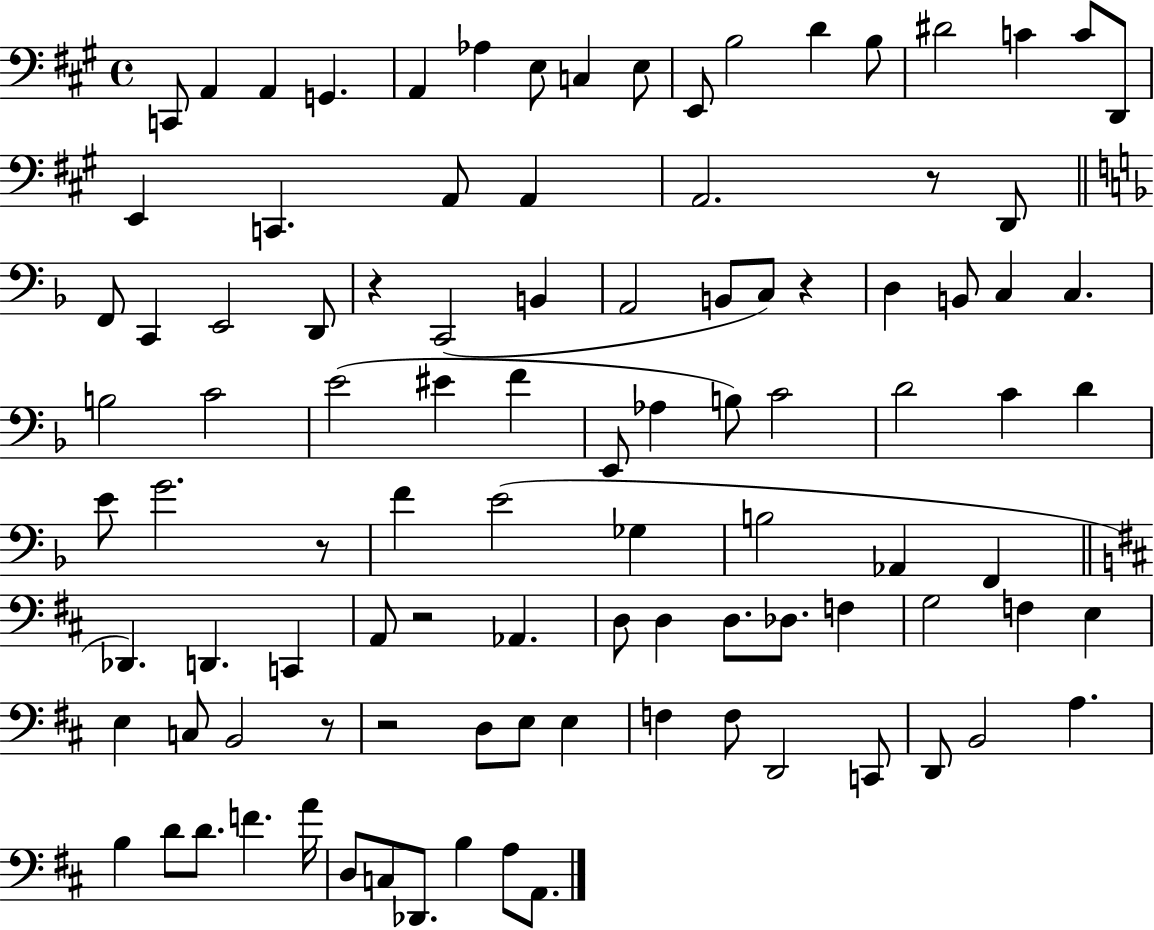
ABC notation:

X:1
T:
M:C
L:1/8
K:A clef=bass
=C,, A,,2 A,,2 =G,,3 | A,,2 _A,2 E, =C,2 E, | E,, B,4 D2 B, | ^D4 =C2 =C =D,, |
E,,2 =C,,3 A,, A,,2 | A,,6 z D,, ||
K:Dm clef=bass
F,, C,,2 E,,4 D,, | z2 (C,,4 =B,,2 | A,,4 =B,, C,) z2 | D,2 =B,, C,2 C,3 |
=B,4 C4 | (E4 ^E2 F2 | E,, _A,2 =B,) C4 | D4 C2 D2 |
E G6 z | F2 (E4 _G,2 | =B,4 _A,,2 F,,2 ||
K:Bm clef=bass
_D,,3) =D,,3 =C,,2 | A,, z4 _A,,3 | D, D,2 D,3/2 _D,3/2 =F,2 | G,4 =F,2 E,2 |
E,2 =C, B,,4 z | z4 D, E, E,2 | =F,2 =F, D,,4 =C,, | D,, B,,4 A,3 |
B,2 D D3/2 =F3 A/2 | D, =C, _D,,3/2 B,2 A, A,,3/2 |]